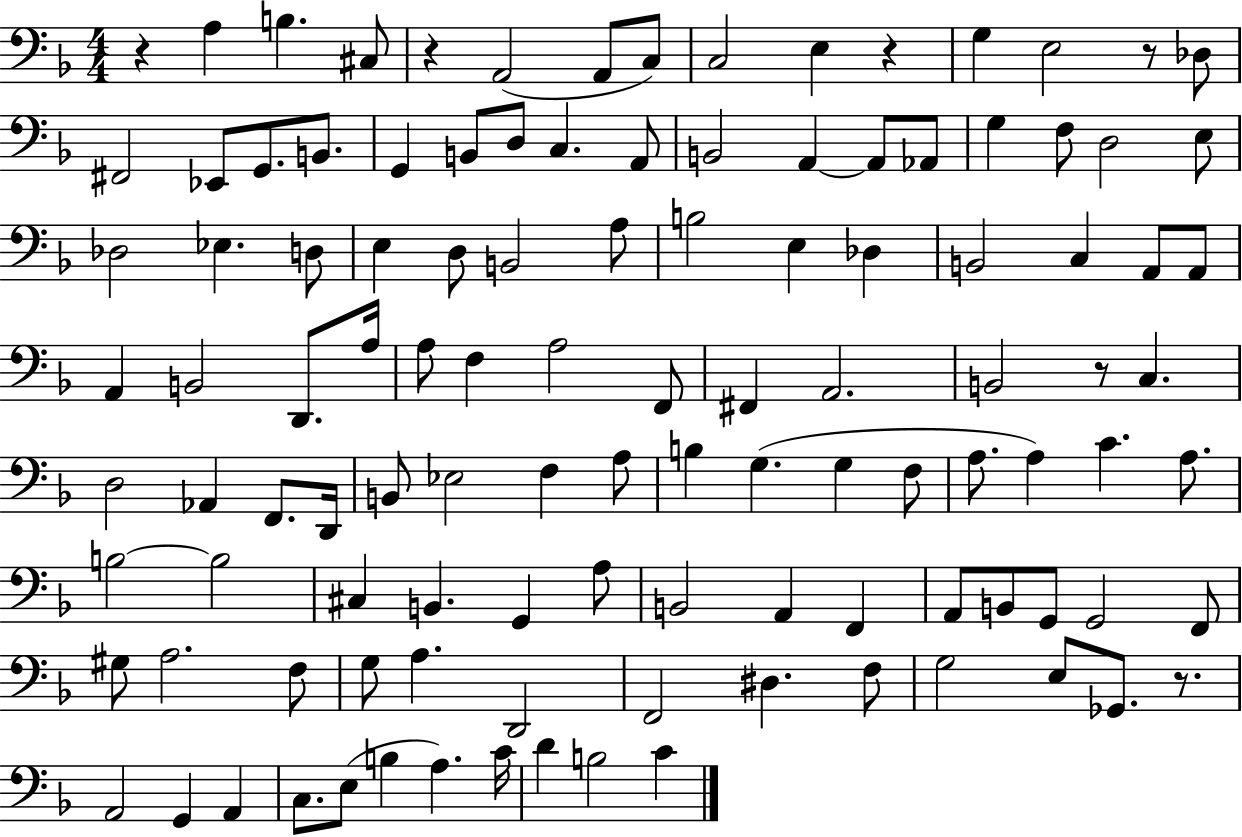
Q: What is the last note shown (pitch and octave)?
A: C4